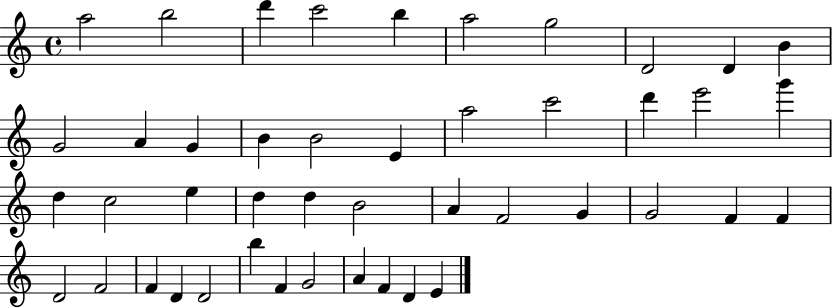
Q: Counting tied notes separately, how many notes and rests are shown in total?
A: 45